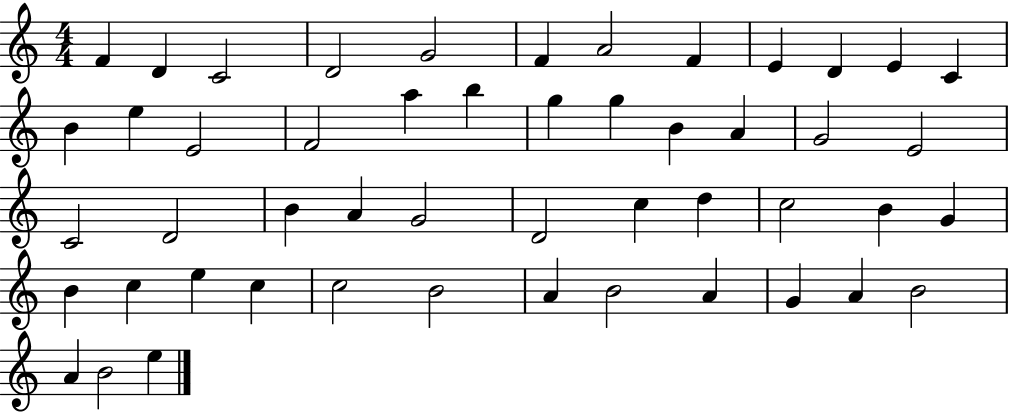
X:1
T:
M:4/4
L:1/8
K:C
F2 D2 C4 | D4 G4 | F2 A4 F2 | E2 D2 E2 C2 |
B2 e2 E4 | F4 a2 b2 | g2 g2 B2 A2 | G4 E4 |
C4 D4 | B2 A2 G4 | D4 c2 d2 | c4 B2 G2 |
B2 c2 e2 c2 | c4 B4 | A2 B4 A2 | G2 A2 B4 |
A2 B4 e2 |]